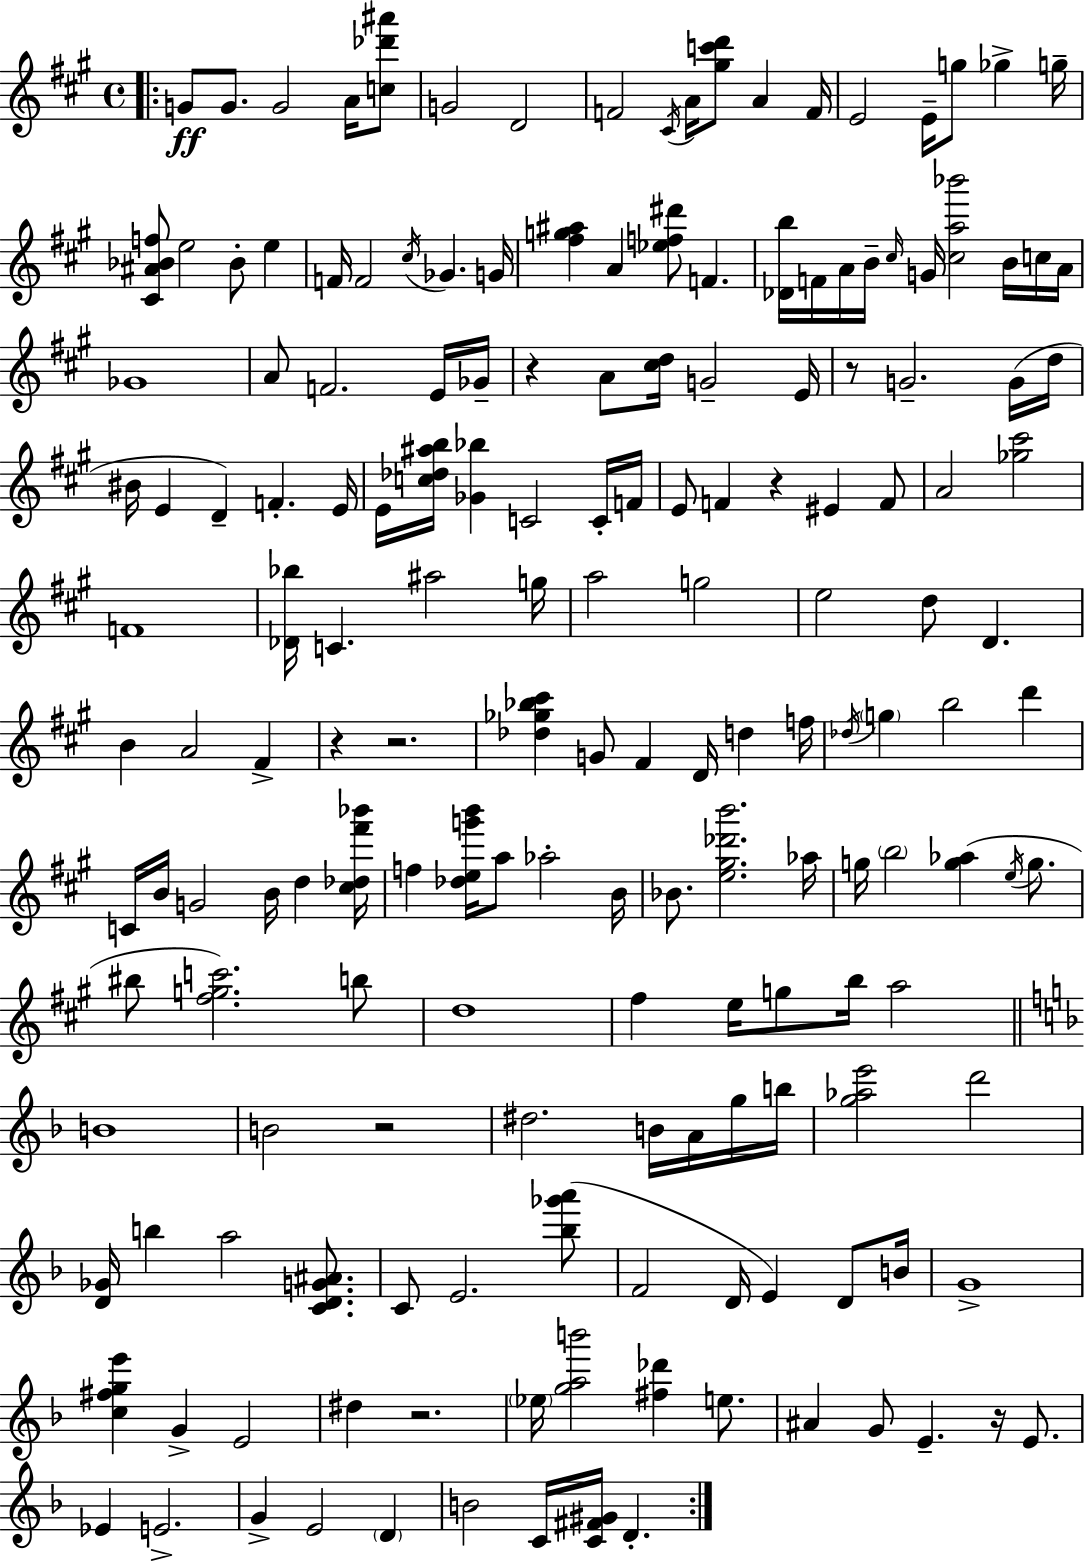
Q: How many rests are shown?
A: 8